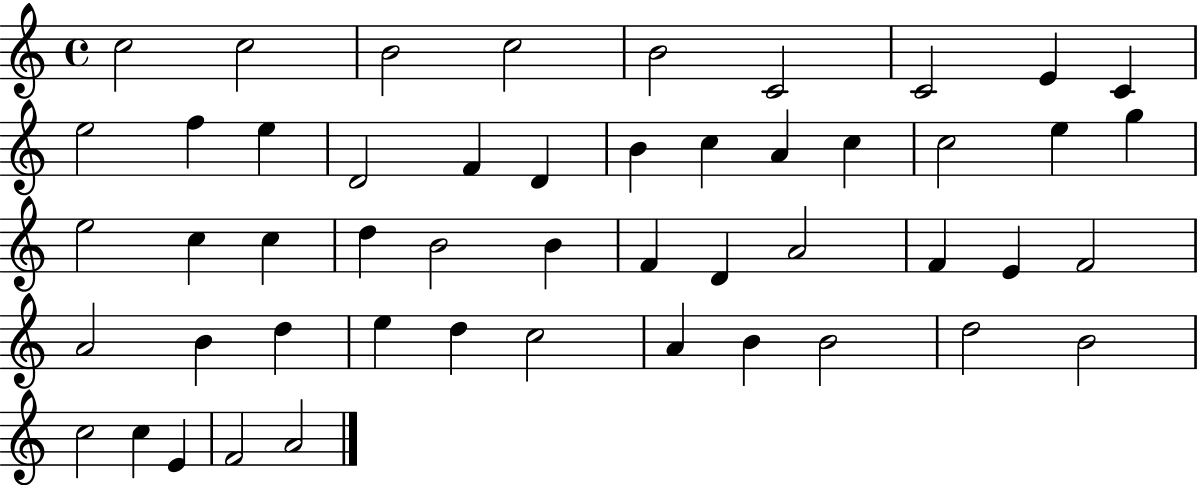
C5/h C5/h B4/h C5/h B4/h C4/h C4/h E4/q C4/q E5/h F5/q E5/q D4/h F4/q D4/q B4/q C5/q A4/q C5/q C5/h E5/q G5/q E5/h C5/q C5/q D5/q B4/h B4/q F4/q D4/q A4/h F4/q E4/q F4/h A4/h B4/q D5/q E5/q D5/q C5/h A4/q B4/q B4/h D5/h B4/h C5/h C5/q E4/q F4/h A4/h